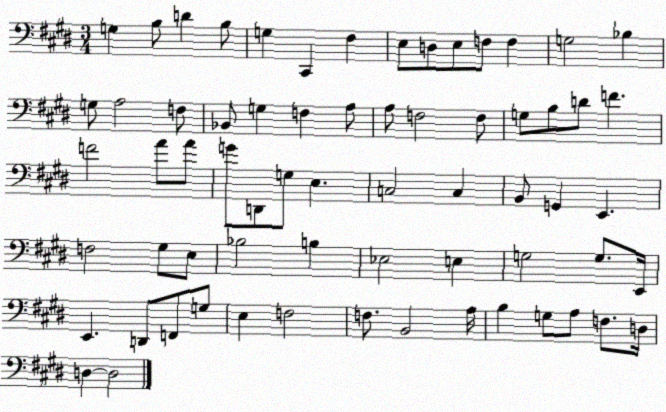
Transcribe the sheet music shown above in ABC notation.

X:1
T:
M:3/4
L:1/8
K:E clef=bass
=G,2 B, =D2 B, | =G,2 C,,2 F,2 | E, =D, E, =F, =F,2 | =G,4 _B,2 |
=G, A,4 =F, | _B,, =G,2 =F,2 A, | A, =F,4 =F, | =G, B, =D =F3 |
=F4 A A | =G =D,, =G, E,3 | =C,4 =C,2 | B,, =G,,2 E,,3 |
=F,4 G, E, | _B,4 =B,2 | _E,4 =E,2 | =G,4 =G,3/2 E,,/2 |
E,,3 =D,, =F,, =G, | E,2 =F,4 | =F,3/2 B,,4 A,/2 | B,2 =G, A, =F,3/2 =D,/2 |
=D,2- =D,4 |]